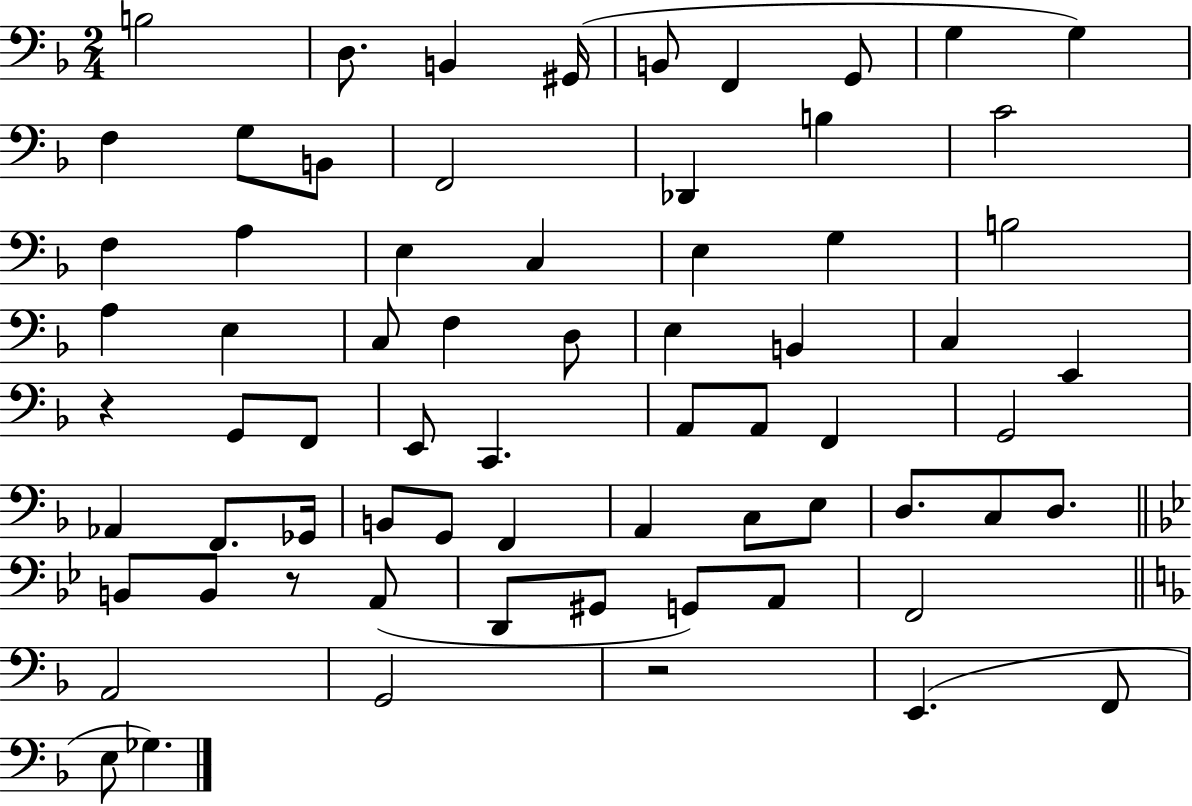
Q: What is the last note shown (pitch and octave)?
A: Gb3